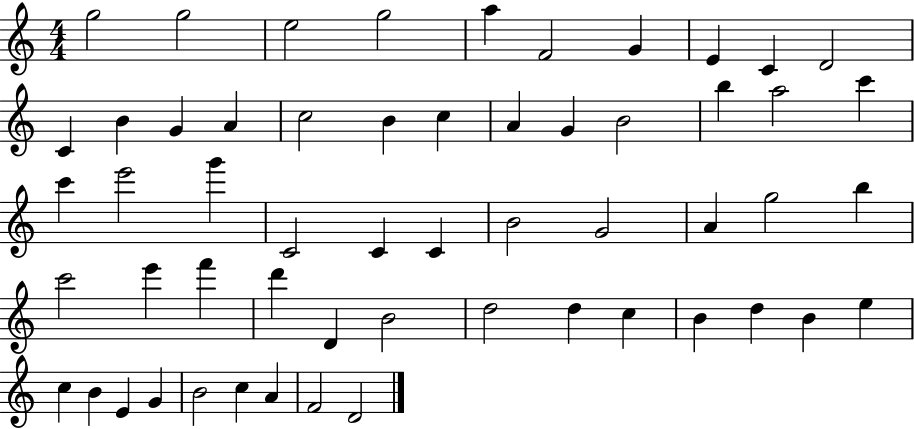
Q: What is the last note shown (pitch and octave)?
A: D4